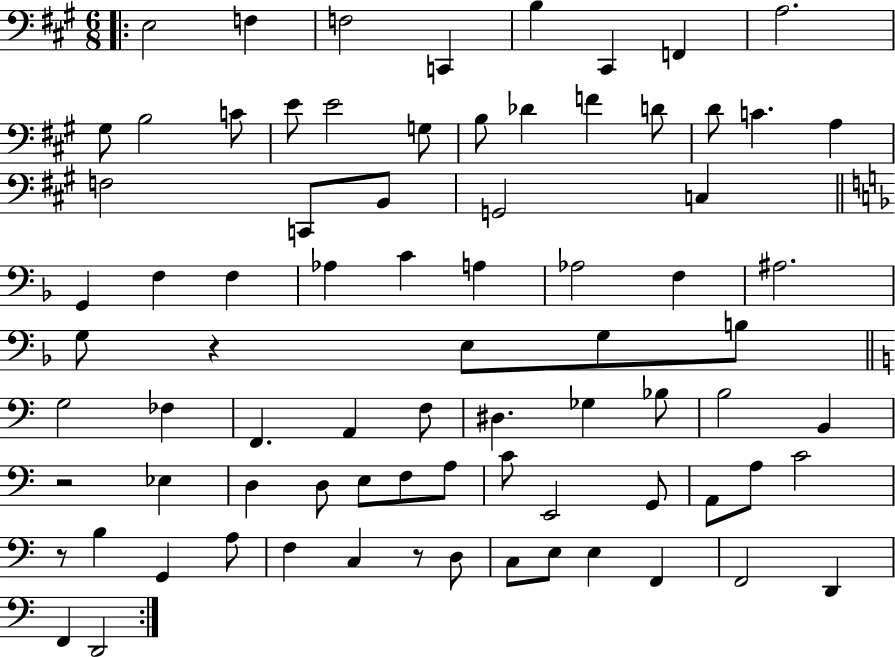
E3/h F3/q F3/h C2/q B3/q C#2/q F2/q A3/h. G#3/e B3/h C4/e E4/e E4/h G3/e B3/e Db4/q F4/q D4/e D4/e C4/q. A3/q F3/h C2/e B2/e G2/h C3/q G2/q F3/q F3/q Ab3/q C4/q A3/q Ab3/h F3/q A#3/h. G3/e R/q E3/e G3/e B3/e G3/h Fb3/q F2/q. A2/q F3/e D#3/q. Gb3/q Bb3/e B3/h B2/q R/h Eb3/q D3/q D3/e E3/e F3/e A3/e C4/e E2/h G2/e A2/e A3/e C4/h R/e B3/q G2/q A3/e F3/q C3/q R/e D3/e C3/e E3/e E3/q F2/q F2/h D2/q F2/q D2/h